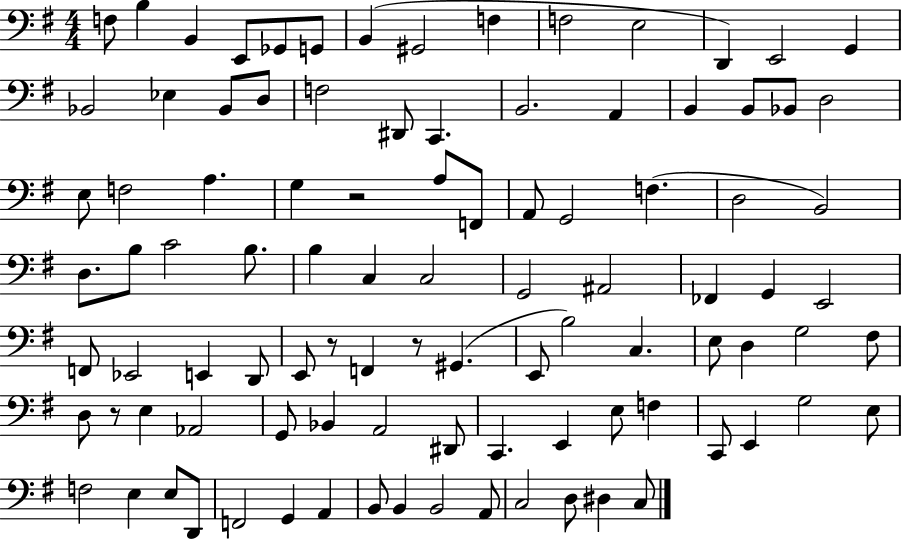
{
  \clef bass
  \numericTimeSignature
  \time 4/4
  \key g \major
  f8 b4 b,4 e,8 ges,8 g,8 | b,4( gis,2 f4 | f2 e2 | d,4) e,2 g,4 | \break bes,2 ees4 bes,8 d8 | f2 dis,8 c,4. | b,2. a,4 | b,4 b,8 bes,8 d2 | \break e8 f2 a4. | g4 r2 a8 f,8 | a,8 g,2 f4.( | d2 b,2) | \break d8. b8 c'2 b8. | b4 c4 c2 | g,2 ais,2 | fes,4 g,4 e,2 | \break f,8 ees,2 e,4 d,8 | e,8 r8 f,4 r8 gis,4.( | e,8 b2) c4. | e8 d4 g2 fis8 | \break d8 r8 e4 aes,2 | g,8 bes,4 a,2 dis,8 | c,4. e,4 e8 f4 | c,8 e,4 g2 e8 | \break f2 e4 e8 d,8 | f,2 g,4 a,4 | b,8 b,4 b,2 a,8 | c2 d8 dis4 c8 | \break \bar "|."
}